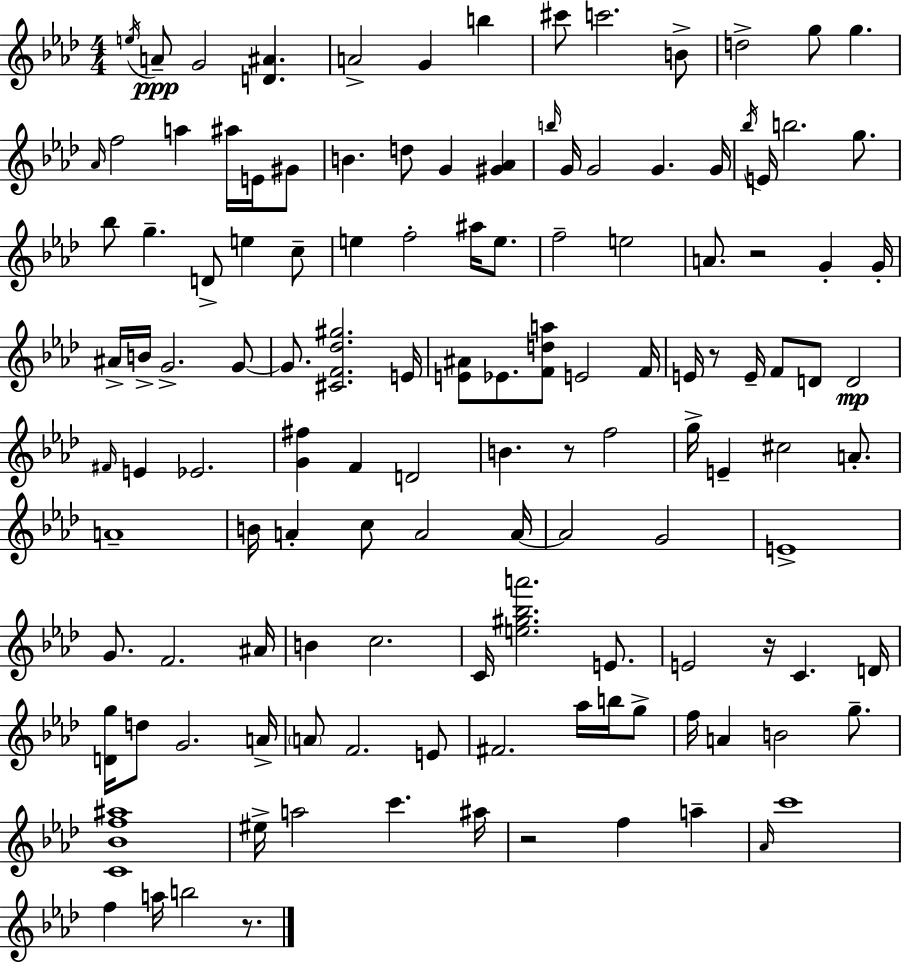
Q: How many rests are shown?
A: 6